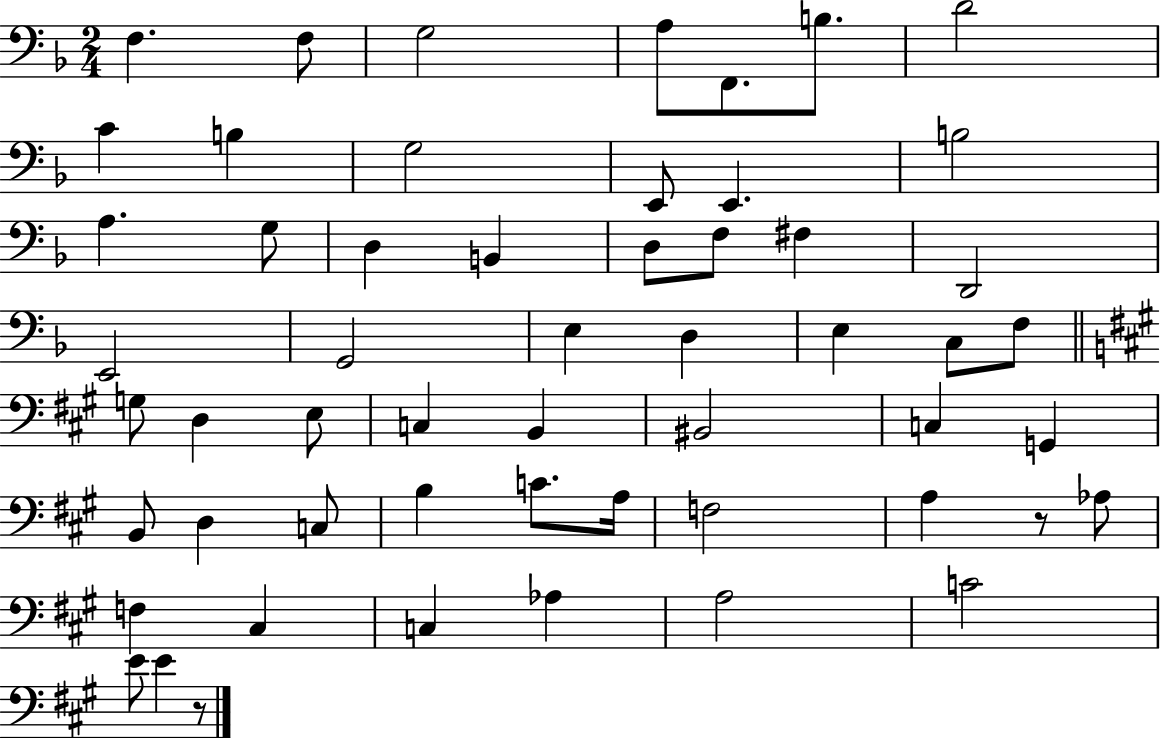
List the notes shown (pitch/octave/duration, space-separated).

F3/q. F3/e G3/h A3/e F2/e. B3/e. D4/h C4/q B3/q G3/h E2/e E2/q. B3/h A3/q. G3/e D3/q B2/q D3/e F3/e F#3/q D2/h E2/h G2/h E3/q D3/q E3/q C3/e F3/e G3/e D3/q E3/e C3/q B2/q B#2/h C3/q G2/q B2/e D3/q C3/e B3/q C4/e. A3/s F3/h A3/q R/e Ab3/e F3/q C#3/q C3/q Ab3/q A3/h C4/h E4/e E4/q R/e